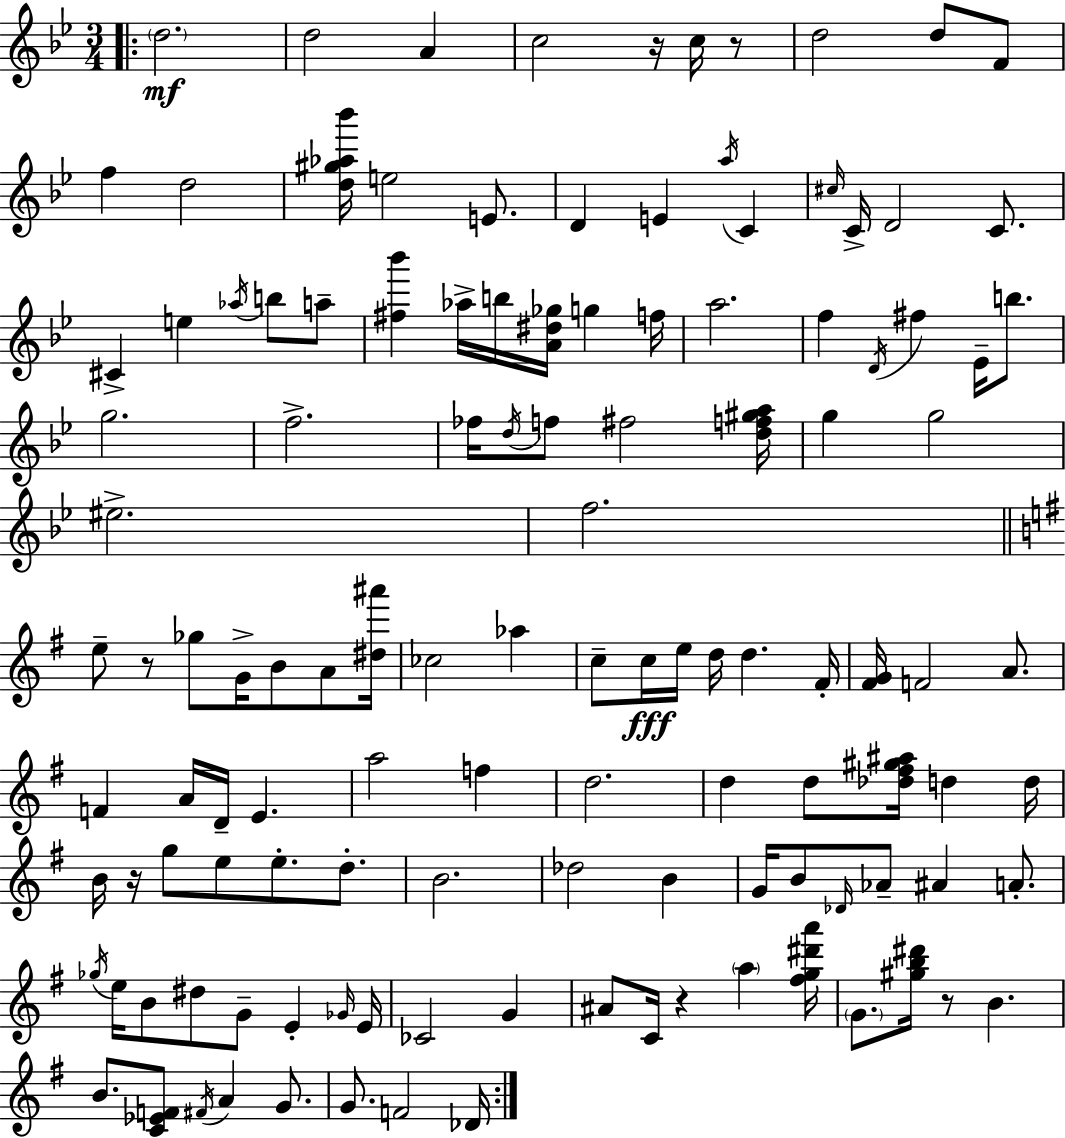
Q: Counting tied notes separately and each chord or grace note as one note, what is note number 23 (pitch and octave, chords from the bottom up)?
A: E5